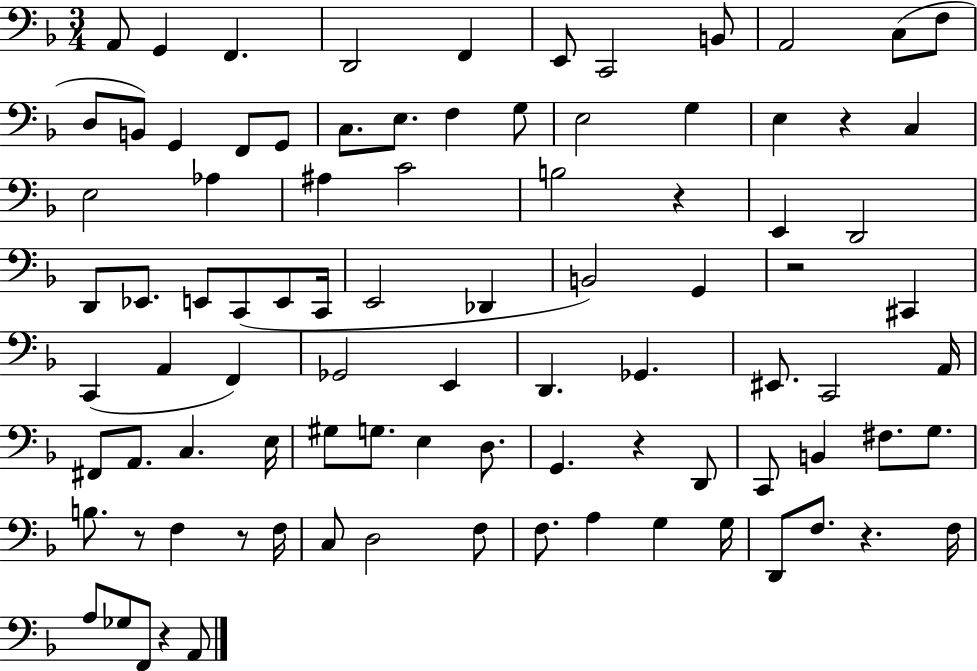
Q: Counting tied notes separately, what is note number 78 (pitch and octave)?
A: F3